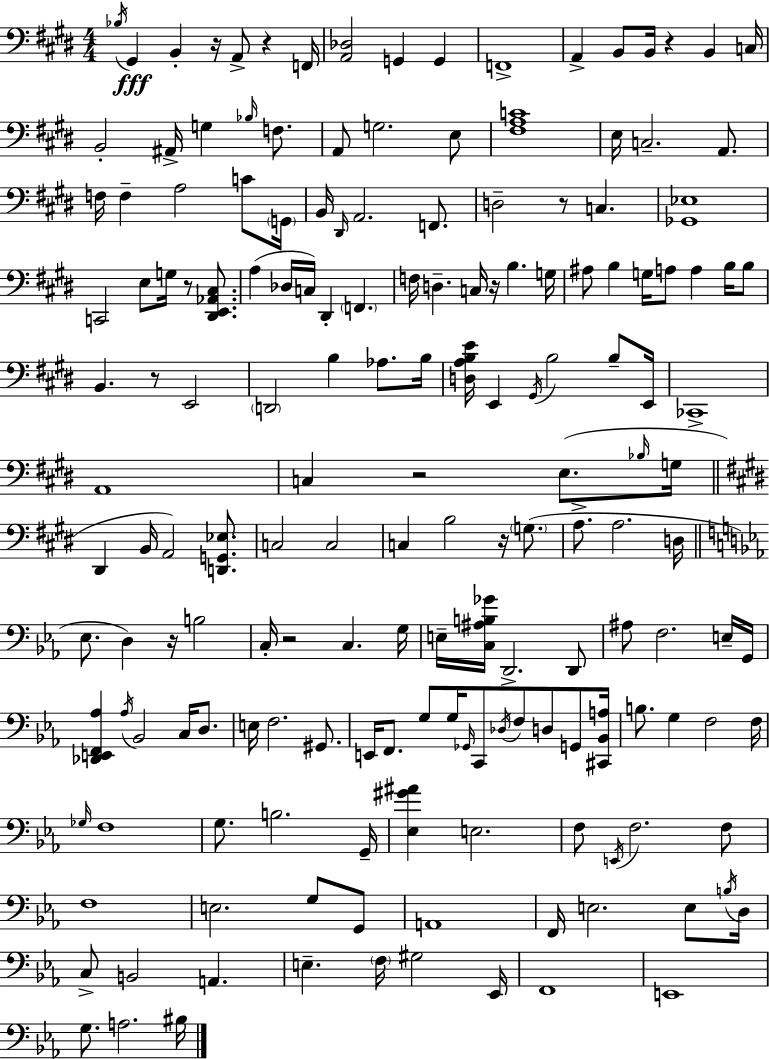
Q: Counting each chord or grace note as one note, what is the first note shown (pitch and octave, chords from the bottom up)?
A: Bb3